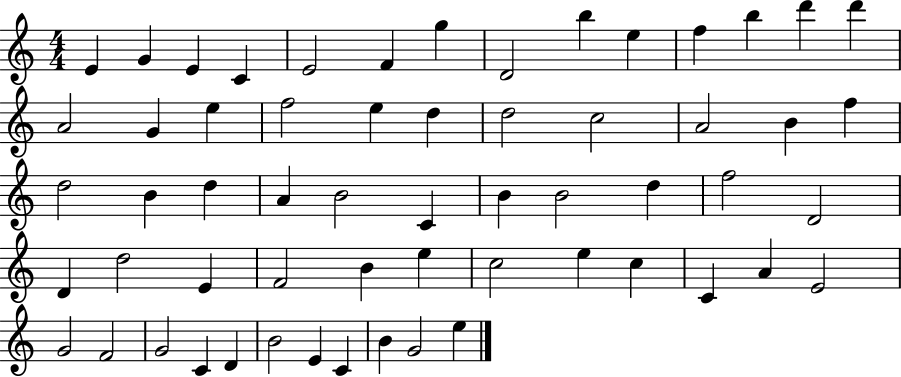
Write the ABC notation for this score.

X:1
T:
M:4/4
L:1/8
K:C
E2 G2 E2 C2 | E4 F2 g2 | D4 b2 e2 | f2 b2 d'2 d'2 |
A4 G2 e2 | f4 e2 d2 | d4 c4 | A4 B2 f2 |
d4 B2 d2 | A2 B4 C2 | B2 B4 d2 | f4 D4 |
D2 d4 E2 | F4 B2 e2 | c4 e2 c2 | C2 A2 E4 |
G4 F4 | G4 C2 D2 | B4 E2 C2 | B2 G4 e2 |]